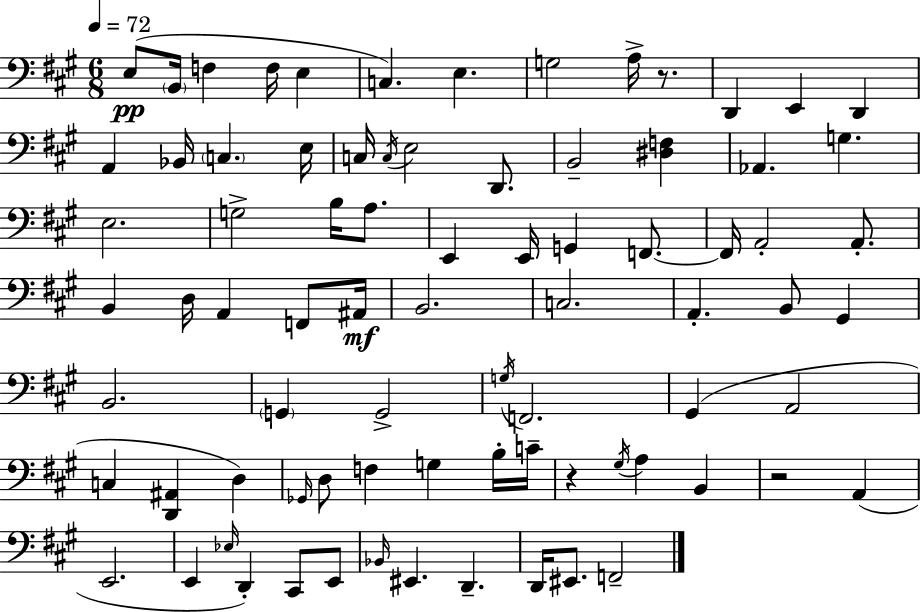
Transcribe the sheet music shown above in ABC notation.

X:1
T:
M:6/8
L:1/8
Q:1/4=72
K:A clef=bass
(!pp!E, B,,/2 =F,2 =F,/2 E,2 | =C,3) E,3 | =G,4 !accent!A,/2 z3/2 | D,,2 E,,2 D,,2 |
A,,2 _B,,/2 =C,3 E,/2 | =C,/2 {/=C,/2} E,4 D,,3/2 | !tenuto!B,,4 [^D,=F,]2 | _A,,3 =G,3 |
E,6 | !accent!=G,4 B,/2 A,3/2 | E,,2 E,,/2 =G,,2 =F,,3/2- | =F,,/2 .A,,4 .A,,3/2 |
B,,2 D,/2 A,,2 =F,, !mf!^A,,/2 | B,,6 | =C,6 | .A,,3 B,, G,,2 |
B,,6 | =G,,2 !accent!=G,,4 | {/=G,/2} =F,,6 | (G,,2 A,,4 |
=C,2 [D,,^A,,]2 D,2) | {_G,,/2} D, =F,2 =G,2 .B,/2 !tenuto!=C/2 | z2 {/G,/2} A,2 B,,2 | z4 (A,,2 |
E,,6 | E,,2 {_E,/2} .D,,2) C,, =E,, | {_B,,/2} ^E,,3 !tenuto!D,,3 | D,,/2 ^E,,3/2 !tenuto!=F,,4 |]